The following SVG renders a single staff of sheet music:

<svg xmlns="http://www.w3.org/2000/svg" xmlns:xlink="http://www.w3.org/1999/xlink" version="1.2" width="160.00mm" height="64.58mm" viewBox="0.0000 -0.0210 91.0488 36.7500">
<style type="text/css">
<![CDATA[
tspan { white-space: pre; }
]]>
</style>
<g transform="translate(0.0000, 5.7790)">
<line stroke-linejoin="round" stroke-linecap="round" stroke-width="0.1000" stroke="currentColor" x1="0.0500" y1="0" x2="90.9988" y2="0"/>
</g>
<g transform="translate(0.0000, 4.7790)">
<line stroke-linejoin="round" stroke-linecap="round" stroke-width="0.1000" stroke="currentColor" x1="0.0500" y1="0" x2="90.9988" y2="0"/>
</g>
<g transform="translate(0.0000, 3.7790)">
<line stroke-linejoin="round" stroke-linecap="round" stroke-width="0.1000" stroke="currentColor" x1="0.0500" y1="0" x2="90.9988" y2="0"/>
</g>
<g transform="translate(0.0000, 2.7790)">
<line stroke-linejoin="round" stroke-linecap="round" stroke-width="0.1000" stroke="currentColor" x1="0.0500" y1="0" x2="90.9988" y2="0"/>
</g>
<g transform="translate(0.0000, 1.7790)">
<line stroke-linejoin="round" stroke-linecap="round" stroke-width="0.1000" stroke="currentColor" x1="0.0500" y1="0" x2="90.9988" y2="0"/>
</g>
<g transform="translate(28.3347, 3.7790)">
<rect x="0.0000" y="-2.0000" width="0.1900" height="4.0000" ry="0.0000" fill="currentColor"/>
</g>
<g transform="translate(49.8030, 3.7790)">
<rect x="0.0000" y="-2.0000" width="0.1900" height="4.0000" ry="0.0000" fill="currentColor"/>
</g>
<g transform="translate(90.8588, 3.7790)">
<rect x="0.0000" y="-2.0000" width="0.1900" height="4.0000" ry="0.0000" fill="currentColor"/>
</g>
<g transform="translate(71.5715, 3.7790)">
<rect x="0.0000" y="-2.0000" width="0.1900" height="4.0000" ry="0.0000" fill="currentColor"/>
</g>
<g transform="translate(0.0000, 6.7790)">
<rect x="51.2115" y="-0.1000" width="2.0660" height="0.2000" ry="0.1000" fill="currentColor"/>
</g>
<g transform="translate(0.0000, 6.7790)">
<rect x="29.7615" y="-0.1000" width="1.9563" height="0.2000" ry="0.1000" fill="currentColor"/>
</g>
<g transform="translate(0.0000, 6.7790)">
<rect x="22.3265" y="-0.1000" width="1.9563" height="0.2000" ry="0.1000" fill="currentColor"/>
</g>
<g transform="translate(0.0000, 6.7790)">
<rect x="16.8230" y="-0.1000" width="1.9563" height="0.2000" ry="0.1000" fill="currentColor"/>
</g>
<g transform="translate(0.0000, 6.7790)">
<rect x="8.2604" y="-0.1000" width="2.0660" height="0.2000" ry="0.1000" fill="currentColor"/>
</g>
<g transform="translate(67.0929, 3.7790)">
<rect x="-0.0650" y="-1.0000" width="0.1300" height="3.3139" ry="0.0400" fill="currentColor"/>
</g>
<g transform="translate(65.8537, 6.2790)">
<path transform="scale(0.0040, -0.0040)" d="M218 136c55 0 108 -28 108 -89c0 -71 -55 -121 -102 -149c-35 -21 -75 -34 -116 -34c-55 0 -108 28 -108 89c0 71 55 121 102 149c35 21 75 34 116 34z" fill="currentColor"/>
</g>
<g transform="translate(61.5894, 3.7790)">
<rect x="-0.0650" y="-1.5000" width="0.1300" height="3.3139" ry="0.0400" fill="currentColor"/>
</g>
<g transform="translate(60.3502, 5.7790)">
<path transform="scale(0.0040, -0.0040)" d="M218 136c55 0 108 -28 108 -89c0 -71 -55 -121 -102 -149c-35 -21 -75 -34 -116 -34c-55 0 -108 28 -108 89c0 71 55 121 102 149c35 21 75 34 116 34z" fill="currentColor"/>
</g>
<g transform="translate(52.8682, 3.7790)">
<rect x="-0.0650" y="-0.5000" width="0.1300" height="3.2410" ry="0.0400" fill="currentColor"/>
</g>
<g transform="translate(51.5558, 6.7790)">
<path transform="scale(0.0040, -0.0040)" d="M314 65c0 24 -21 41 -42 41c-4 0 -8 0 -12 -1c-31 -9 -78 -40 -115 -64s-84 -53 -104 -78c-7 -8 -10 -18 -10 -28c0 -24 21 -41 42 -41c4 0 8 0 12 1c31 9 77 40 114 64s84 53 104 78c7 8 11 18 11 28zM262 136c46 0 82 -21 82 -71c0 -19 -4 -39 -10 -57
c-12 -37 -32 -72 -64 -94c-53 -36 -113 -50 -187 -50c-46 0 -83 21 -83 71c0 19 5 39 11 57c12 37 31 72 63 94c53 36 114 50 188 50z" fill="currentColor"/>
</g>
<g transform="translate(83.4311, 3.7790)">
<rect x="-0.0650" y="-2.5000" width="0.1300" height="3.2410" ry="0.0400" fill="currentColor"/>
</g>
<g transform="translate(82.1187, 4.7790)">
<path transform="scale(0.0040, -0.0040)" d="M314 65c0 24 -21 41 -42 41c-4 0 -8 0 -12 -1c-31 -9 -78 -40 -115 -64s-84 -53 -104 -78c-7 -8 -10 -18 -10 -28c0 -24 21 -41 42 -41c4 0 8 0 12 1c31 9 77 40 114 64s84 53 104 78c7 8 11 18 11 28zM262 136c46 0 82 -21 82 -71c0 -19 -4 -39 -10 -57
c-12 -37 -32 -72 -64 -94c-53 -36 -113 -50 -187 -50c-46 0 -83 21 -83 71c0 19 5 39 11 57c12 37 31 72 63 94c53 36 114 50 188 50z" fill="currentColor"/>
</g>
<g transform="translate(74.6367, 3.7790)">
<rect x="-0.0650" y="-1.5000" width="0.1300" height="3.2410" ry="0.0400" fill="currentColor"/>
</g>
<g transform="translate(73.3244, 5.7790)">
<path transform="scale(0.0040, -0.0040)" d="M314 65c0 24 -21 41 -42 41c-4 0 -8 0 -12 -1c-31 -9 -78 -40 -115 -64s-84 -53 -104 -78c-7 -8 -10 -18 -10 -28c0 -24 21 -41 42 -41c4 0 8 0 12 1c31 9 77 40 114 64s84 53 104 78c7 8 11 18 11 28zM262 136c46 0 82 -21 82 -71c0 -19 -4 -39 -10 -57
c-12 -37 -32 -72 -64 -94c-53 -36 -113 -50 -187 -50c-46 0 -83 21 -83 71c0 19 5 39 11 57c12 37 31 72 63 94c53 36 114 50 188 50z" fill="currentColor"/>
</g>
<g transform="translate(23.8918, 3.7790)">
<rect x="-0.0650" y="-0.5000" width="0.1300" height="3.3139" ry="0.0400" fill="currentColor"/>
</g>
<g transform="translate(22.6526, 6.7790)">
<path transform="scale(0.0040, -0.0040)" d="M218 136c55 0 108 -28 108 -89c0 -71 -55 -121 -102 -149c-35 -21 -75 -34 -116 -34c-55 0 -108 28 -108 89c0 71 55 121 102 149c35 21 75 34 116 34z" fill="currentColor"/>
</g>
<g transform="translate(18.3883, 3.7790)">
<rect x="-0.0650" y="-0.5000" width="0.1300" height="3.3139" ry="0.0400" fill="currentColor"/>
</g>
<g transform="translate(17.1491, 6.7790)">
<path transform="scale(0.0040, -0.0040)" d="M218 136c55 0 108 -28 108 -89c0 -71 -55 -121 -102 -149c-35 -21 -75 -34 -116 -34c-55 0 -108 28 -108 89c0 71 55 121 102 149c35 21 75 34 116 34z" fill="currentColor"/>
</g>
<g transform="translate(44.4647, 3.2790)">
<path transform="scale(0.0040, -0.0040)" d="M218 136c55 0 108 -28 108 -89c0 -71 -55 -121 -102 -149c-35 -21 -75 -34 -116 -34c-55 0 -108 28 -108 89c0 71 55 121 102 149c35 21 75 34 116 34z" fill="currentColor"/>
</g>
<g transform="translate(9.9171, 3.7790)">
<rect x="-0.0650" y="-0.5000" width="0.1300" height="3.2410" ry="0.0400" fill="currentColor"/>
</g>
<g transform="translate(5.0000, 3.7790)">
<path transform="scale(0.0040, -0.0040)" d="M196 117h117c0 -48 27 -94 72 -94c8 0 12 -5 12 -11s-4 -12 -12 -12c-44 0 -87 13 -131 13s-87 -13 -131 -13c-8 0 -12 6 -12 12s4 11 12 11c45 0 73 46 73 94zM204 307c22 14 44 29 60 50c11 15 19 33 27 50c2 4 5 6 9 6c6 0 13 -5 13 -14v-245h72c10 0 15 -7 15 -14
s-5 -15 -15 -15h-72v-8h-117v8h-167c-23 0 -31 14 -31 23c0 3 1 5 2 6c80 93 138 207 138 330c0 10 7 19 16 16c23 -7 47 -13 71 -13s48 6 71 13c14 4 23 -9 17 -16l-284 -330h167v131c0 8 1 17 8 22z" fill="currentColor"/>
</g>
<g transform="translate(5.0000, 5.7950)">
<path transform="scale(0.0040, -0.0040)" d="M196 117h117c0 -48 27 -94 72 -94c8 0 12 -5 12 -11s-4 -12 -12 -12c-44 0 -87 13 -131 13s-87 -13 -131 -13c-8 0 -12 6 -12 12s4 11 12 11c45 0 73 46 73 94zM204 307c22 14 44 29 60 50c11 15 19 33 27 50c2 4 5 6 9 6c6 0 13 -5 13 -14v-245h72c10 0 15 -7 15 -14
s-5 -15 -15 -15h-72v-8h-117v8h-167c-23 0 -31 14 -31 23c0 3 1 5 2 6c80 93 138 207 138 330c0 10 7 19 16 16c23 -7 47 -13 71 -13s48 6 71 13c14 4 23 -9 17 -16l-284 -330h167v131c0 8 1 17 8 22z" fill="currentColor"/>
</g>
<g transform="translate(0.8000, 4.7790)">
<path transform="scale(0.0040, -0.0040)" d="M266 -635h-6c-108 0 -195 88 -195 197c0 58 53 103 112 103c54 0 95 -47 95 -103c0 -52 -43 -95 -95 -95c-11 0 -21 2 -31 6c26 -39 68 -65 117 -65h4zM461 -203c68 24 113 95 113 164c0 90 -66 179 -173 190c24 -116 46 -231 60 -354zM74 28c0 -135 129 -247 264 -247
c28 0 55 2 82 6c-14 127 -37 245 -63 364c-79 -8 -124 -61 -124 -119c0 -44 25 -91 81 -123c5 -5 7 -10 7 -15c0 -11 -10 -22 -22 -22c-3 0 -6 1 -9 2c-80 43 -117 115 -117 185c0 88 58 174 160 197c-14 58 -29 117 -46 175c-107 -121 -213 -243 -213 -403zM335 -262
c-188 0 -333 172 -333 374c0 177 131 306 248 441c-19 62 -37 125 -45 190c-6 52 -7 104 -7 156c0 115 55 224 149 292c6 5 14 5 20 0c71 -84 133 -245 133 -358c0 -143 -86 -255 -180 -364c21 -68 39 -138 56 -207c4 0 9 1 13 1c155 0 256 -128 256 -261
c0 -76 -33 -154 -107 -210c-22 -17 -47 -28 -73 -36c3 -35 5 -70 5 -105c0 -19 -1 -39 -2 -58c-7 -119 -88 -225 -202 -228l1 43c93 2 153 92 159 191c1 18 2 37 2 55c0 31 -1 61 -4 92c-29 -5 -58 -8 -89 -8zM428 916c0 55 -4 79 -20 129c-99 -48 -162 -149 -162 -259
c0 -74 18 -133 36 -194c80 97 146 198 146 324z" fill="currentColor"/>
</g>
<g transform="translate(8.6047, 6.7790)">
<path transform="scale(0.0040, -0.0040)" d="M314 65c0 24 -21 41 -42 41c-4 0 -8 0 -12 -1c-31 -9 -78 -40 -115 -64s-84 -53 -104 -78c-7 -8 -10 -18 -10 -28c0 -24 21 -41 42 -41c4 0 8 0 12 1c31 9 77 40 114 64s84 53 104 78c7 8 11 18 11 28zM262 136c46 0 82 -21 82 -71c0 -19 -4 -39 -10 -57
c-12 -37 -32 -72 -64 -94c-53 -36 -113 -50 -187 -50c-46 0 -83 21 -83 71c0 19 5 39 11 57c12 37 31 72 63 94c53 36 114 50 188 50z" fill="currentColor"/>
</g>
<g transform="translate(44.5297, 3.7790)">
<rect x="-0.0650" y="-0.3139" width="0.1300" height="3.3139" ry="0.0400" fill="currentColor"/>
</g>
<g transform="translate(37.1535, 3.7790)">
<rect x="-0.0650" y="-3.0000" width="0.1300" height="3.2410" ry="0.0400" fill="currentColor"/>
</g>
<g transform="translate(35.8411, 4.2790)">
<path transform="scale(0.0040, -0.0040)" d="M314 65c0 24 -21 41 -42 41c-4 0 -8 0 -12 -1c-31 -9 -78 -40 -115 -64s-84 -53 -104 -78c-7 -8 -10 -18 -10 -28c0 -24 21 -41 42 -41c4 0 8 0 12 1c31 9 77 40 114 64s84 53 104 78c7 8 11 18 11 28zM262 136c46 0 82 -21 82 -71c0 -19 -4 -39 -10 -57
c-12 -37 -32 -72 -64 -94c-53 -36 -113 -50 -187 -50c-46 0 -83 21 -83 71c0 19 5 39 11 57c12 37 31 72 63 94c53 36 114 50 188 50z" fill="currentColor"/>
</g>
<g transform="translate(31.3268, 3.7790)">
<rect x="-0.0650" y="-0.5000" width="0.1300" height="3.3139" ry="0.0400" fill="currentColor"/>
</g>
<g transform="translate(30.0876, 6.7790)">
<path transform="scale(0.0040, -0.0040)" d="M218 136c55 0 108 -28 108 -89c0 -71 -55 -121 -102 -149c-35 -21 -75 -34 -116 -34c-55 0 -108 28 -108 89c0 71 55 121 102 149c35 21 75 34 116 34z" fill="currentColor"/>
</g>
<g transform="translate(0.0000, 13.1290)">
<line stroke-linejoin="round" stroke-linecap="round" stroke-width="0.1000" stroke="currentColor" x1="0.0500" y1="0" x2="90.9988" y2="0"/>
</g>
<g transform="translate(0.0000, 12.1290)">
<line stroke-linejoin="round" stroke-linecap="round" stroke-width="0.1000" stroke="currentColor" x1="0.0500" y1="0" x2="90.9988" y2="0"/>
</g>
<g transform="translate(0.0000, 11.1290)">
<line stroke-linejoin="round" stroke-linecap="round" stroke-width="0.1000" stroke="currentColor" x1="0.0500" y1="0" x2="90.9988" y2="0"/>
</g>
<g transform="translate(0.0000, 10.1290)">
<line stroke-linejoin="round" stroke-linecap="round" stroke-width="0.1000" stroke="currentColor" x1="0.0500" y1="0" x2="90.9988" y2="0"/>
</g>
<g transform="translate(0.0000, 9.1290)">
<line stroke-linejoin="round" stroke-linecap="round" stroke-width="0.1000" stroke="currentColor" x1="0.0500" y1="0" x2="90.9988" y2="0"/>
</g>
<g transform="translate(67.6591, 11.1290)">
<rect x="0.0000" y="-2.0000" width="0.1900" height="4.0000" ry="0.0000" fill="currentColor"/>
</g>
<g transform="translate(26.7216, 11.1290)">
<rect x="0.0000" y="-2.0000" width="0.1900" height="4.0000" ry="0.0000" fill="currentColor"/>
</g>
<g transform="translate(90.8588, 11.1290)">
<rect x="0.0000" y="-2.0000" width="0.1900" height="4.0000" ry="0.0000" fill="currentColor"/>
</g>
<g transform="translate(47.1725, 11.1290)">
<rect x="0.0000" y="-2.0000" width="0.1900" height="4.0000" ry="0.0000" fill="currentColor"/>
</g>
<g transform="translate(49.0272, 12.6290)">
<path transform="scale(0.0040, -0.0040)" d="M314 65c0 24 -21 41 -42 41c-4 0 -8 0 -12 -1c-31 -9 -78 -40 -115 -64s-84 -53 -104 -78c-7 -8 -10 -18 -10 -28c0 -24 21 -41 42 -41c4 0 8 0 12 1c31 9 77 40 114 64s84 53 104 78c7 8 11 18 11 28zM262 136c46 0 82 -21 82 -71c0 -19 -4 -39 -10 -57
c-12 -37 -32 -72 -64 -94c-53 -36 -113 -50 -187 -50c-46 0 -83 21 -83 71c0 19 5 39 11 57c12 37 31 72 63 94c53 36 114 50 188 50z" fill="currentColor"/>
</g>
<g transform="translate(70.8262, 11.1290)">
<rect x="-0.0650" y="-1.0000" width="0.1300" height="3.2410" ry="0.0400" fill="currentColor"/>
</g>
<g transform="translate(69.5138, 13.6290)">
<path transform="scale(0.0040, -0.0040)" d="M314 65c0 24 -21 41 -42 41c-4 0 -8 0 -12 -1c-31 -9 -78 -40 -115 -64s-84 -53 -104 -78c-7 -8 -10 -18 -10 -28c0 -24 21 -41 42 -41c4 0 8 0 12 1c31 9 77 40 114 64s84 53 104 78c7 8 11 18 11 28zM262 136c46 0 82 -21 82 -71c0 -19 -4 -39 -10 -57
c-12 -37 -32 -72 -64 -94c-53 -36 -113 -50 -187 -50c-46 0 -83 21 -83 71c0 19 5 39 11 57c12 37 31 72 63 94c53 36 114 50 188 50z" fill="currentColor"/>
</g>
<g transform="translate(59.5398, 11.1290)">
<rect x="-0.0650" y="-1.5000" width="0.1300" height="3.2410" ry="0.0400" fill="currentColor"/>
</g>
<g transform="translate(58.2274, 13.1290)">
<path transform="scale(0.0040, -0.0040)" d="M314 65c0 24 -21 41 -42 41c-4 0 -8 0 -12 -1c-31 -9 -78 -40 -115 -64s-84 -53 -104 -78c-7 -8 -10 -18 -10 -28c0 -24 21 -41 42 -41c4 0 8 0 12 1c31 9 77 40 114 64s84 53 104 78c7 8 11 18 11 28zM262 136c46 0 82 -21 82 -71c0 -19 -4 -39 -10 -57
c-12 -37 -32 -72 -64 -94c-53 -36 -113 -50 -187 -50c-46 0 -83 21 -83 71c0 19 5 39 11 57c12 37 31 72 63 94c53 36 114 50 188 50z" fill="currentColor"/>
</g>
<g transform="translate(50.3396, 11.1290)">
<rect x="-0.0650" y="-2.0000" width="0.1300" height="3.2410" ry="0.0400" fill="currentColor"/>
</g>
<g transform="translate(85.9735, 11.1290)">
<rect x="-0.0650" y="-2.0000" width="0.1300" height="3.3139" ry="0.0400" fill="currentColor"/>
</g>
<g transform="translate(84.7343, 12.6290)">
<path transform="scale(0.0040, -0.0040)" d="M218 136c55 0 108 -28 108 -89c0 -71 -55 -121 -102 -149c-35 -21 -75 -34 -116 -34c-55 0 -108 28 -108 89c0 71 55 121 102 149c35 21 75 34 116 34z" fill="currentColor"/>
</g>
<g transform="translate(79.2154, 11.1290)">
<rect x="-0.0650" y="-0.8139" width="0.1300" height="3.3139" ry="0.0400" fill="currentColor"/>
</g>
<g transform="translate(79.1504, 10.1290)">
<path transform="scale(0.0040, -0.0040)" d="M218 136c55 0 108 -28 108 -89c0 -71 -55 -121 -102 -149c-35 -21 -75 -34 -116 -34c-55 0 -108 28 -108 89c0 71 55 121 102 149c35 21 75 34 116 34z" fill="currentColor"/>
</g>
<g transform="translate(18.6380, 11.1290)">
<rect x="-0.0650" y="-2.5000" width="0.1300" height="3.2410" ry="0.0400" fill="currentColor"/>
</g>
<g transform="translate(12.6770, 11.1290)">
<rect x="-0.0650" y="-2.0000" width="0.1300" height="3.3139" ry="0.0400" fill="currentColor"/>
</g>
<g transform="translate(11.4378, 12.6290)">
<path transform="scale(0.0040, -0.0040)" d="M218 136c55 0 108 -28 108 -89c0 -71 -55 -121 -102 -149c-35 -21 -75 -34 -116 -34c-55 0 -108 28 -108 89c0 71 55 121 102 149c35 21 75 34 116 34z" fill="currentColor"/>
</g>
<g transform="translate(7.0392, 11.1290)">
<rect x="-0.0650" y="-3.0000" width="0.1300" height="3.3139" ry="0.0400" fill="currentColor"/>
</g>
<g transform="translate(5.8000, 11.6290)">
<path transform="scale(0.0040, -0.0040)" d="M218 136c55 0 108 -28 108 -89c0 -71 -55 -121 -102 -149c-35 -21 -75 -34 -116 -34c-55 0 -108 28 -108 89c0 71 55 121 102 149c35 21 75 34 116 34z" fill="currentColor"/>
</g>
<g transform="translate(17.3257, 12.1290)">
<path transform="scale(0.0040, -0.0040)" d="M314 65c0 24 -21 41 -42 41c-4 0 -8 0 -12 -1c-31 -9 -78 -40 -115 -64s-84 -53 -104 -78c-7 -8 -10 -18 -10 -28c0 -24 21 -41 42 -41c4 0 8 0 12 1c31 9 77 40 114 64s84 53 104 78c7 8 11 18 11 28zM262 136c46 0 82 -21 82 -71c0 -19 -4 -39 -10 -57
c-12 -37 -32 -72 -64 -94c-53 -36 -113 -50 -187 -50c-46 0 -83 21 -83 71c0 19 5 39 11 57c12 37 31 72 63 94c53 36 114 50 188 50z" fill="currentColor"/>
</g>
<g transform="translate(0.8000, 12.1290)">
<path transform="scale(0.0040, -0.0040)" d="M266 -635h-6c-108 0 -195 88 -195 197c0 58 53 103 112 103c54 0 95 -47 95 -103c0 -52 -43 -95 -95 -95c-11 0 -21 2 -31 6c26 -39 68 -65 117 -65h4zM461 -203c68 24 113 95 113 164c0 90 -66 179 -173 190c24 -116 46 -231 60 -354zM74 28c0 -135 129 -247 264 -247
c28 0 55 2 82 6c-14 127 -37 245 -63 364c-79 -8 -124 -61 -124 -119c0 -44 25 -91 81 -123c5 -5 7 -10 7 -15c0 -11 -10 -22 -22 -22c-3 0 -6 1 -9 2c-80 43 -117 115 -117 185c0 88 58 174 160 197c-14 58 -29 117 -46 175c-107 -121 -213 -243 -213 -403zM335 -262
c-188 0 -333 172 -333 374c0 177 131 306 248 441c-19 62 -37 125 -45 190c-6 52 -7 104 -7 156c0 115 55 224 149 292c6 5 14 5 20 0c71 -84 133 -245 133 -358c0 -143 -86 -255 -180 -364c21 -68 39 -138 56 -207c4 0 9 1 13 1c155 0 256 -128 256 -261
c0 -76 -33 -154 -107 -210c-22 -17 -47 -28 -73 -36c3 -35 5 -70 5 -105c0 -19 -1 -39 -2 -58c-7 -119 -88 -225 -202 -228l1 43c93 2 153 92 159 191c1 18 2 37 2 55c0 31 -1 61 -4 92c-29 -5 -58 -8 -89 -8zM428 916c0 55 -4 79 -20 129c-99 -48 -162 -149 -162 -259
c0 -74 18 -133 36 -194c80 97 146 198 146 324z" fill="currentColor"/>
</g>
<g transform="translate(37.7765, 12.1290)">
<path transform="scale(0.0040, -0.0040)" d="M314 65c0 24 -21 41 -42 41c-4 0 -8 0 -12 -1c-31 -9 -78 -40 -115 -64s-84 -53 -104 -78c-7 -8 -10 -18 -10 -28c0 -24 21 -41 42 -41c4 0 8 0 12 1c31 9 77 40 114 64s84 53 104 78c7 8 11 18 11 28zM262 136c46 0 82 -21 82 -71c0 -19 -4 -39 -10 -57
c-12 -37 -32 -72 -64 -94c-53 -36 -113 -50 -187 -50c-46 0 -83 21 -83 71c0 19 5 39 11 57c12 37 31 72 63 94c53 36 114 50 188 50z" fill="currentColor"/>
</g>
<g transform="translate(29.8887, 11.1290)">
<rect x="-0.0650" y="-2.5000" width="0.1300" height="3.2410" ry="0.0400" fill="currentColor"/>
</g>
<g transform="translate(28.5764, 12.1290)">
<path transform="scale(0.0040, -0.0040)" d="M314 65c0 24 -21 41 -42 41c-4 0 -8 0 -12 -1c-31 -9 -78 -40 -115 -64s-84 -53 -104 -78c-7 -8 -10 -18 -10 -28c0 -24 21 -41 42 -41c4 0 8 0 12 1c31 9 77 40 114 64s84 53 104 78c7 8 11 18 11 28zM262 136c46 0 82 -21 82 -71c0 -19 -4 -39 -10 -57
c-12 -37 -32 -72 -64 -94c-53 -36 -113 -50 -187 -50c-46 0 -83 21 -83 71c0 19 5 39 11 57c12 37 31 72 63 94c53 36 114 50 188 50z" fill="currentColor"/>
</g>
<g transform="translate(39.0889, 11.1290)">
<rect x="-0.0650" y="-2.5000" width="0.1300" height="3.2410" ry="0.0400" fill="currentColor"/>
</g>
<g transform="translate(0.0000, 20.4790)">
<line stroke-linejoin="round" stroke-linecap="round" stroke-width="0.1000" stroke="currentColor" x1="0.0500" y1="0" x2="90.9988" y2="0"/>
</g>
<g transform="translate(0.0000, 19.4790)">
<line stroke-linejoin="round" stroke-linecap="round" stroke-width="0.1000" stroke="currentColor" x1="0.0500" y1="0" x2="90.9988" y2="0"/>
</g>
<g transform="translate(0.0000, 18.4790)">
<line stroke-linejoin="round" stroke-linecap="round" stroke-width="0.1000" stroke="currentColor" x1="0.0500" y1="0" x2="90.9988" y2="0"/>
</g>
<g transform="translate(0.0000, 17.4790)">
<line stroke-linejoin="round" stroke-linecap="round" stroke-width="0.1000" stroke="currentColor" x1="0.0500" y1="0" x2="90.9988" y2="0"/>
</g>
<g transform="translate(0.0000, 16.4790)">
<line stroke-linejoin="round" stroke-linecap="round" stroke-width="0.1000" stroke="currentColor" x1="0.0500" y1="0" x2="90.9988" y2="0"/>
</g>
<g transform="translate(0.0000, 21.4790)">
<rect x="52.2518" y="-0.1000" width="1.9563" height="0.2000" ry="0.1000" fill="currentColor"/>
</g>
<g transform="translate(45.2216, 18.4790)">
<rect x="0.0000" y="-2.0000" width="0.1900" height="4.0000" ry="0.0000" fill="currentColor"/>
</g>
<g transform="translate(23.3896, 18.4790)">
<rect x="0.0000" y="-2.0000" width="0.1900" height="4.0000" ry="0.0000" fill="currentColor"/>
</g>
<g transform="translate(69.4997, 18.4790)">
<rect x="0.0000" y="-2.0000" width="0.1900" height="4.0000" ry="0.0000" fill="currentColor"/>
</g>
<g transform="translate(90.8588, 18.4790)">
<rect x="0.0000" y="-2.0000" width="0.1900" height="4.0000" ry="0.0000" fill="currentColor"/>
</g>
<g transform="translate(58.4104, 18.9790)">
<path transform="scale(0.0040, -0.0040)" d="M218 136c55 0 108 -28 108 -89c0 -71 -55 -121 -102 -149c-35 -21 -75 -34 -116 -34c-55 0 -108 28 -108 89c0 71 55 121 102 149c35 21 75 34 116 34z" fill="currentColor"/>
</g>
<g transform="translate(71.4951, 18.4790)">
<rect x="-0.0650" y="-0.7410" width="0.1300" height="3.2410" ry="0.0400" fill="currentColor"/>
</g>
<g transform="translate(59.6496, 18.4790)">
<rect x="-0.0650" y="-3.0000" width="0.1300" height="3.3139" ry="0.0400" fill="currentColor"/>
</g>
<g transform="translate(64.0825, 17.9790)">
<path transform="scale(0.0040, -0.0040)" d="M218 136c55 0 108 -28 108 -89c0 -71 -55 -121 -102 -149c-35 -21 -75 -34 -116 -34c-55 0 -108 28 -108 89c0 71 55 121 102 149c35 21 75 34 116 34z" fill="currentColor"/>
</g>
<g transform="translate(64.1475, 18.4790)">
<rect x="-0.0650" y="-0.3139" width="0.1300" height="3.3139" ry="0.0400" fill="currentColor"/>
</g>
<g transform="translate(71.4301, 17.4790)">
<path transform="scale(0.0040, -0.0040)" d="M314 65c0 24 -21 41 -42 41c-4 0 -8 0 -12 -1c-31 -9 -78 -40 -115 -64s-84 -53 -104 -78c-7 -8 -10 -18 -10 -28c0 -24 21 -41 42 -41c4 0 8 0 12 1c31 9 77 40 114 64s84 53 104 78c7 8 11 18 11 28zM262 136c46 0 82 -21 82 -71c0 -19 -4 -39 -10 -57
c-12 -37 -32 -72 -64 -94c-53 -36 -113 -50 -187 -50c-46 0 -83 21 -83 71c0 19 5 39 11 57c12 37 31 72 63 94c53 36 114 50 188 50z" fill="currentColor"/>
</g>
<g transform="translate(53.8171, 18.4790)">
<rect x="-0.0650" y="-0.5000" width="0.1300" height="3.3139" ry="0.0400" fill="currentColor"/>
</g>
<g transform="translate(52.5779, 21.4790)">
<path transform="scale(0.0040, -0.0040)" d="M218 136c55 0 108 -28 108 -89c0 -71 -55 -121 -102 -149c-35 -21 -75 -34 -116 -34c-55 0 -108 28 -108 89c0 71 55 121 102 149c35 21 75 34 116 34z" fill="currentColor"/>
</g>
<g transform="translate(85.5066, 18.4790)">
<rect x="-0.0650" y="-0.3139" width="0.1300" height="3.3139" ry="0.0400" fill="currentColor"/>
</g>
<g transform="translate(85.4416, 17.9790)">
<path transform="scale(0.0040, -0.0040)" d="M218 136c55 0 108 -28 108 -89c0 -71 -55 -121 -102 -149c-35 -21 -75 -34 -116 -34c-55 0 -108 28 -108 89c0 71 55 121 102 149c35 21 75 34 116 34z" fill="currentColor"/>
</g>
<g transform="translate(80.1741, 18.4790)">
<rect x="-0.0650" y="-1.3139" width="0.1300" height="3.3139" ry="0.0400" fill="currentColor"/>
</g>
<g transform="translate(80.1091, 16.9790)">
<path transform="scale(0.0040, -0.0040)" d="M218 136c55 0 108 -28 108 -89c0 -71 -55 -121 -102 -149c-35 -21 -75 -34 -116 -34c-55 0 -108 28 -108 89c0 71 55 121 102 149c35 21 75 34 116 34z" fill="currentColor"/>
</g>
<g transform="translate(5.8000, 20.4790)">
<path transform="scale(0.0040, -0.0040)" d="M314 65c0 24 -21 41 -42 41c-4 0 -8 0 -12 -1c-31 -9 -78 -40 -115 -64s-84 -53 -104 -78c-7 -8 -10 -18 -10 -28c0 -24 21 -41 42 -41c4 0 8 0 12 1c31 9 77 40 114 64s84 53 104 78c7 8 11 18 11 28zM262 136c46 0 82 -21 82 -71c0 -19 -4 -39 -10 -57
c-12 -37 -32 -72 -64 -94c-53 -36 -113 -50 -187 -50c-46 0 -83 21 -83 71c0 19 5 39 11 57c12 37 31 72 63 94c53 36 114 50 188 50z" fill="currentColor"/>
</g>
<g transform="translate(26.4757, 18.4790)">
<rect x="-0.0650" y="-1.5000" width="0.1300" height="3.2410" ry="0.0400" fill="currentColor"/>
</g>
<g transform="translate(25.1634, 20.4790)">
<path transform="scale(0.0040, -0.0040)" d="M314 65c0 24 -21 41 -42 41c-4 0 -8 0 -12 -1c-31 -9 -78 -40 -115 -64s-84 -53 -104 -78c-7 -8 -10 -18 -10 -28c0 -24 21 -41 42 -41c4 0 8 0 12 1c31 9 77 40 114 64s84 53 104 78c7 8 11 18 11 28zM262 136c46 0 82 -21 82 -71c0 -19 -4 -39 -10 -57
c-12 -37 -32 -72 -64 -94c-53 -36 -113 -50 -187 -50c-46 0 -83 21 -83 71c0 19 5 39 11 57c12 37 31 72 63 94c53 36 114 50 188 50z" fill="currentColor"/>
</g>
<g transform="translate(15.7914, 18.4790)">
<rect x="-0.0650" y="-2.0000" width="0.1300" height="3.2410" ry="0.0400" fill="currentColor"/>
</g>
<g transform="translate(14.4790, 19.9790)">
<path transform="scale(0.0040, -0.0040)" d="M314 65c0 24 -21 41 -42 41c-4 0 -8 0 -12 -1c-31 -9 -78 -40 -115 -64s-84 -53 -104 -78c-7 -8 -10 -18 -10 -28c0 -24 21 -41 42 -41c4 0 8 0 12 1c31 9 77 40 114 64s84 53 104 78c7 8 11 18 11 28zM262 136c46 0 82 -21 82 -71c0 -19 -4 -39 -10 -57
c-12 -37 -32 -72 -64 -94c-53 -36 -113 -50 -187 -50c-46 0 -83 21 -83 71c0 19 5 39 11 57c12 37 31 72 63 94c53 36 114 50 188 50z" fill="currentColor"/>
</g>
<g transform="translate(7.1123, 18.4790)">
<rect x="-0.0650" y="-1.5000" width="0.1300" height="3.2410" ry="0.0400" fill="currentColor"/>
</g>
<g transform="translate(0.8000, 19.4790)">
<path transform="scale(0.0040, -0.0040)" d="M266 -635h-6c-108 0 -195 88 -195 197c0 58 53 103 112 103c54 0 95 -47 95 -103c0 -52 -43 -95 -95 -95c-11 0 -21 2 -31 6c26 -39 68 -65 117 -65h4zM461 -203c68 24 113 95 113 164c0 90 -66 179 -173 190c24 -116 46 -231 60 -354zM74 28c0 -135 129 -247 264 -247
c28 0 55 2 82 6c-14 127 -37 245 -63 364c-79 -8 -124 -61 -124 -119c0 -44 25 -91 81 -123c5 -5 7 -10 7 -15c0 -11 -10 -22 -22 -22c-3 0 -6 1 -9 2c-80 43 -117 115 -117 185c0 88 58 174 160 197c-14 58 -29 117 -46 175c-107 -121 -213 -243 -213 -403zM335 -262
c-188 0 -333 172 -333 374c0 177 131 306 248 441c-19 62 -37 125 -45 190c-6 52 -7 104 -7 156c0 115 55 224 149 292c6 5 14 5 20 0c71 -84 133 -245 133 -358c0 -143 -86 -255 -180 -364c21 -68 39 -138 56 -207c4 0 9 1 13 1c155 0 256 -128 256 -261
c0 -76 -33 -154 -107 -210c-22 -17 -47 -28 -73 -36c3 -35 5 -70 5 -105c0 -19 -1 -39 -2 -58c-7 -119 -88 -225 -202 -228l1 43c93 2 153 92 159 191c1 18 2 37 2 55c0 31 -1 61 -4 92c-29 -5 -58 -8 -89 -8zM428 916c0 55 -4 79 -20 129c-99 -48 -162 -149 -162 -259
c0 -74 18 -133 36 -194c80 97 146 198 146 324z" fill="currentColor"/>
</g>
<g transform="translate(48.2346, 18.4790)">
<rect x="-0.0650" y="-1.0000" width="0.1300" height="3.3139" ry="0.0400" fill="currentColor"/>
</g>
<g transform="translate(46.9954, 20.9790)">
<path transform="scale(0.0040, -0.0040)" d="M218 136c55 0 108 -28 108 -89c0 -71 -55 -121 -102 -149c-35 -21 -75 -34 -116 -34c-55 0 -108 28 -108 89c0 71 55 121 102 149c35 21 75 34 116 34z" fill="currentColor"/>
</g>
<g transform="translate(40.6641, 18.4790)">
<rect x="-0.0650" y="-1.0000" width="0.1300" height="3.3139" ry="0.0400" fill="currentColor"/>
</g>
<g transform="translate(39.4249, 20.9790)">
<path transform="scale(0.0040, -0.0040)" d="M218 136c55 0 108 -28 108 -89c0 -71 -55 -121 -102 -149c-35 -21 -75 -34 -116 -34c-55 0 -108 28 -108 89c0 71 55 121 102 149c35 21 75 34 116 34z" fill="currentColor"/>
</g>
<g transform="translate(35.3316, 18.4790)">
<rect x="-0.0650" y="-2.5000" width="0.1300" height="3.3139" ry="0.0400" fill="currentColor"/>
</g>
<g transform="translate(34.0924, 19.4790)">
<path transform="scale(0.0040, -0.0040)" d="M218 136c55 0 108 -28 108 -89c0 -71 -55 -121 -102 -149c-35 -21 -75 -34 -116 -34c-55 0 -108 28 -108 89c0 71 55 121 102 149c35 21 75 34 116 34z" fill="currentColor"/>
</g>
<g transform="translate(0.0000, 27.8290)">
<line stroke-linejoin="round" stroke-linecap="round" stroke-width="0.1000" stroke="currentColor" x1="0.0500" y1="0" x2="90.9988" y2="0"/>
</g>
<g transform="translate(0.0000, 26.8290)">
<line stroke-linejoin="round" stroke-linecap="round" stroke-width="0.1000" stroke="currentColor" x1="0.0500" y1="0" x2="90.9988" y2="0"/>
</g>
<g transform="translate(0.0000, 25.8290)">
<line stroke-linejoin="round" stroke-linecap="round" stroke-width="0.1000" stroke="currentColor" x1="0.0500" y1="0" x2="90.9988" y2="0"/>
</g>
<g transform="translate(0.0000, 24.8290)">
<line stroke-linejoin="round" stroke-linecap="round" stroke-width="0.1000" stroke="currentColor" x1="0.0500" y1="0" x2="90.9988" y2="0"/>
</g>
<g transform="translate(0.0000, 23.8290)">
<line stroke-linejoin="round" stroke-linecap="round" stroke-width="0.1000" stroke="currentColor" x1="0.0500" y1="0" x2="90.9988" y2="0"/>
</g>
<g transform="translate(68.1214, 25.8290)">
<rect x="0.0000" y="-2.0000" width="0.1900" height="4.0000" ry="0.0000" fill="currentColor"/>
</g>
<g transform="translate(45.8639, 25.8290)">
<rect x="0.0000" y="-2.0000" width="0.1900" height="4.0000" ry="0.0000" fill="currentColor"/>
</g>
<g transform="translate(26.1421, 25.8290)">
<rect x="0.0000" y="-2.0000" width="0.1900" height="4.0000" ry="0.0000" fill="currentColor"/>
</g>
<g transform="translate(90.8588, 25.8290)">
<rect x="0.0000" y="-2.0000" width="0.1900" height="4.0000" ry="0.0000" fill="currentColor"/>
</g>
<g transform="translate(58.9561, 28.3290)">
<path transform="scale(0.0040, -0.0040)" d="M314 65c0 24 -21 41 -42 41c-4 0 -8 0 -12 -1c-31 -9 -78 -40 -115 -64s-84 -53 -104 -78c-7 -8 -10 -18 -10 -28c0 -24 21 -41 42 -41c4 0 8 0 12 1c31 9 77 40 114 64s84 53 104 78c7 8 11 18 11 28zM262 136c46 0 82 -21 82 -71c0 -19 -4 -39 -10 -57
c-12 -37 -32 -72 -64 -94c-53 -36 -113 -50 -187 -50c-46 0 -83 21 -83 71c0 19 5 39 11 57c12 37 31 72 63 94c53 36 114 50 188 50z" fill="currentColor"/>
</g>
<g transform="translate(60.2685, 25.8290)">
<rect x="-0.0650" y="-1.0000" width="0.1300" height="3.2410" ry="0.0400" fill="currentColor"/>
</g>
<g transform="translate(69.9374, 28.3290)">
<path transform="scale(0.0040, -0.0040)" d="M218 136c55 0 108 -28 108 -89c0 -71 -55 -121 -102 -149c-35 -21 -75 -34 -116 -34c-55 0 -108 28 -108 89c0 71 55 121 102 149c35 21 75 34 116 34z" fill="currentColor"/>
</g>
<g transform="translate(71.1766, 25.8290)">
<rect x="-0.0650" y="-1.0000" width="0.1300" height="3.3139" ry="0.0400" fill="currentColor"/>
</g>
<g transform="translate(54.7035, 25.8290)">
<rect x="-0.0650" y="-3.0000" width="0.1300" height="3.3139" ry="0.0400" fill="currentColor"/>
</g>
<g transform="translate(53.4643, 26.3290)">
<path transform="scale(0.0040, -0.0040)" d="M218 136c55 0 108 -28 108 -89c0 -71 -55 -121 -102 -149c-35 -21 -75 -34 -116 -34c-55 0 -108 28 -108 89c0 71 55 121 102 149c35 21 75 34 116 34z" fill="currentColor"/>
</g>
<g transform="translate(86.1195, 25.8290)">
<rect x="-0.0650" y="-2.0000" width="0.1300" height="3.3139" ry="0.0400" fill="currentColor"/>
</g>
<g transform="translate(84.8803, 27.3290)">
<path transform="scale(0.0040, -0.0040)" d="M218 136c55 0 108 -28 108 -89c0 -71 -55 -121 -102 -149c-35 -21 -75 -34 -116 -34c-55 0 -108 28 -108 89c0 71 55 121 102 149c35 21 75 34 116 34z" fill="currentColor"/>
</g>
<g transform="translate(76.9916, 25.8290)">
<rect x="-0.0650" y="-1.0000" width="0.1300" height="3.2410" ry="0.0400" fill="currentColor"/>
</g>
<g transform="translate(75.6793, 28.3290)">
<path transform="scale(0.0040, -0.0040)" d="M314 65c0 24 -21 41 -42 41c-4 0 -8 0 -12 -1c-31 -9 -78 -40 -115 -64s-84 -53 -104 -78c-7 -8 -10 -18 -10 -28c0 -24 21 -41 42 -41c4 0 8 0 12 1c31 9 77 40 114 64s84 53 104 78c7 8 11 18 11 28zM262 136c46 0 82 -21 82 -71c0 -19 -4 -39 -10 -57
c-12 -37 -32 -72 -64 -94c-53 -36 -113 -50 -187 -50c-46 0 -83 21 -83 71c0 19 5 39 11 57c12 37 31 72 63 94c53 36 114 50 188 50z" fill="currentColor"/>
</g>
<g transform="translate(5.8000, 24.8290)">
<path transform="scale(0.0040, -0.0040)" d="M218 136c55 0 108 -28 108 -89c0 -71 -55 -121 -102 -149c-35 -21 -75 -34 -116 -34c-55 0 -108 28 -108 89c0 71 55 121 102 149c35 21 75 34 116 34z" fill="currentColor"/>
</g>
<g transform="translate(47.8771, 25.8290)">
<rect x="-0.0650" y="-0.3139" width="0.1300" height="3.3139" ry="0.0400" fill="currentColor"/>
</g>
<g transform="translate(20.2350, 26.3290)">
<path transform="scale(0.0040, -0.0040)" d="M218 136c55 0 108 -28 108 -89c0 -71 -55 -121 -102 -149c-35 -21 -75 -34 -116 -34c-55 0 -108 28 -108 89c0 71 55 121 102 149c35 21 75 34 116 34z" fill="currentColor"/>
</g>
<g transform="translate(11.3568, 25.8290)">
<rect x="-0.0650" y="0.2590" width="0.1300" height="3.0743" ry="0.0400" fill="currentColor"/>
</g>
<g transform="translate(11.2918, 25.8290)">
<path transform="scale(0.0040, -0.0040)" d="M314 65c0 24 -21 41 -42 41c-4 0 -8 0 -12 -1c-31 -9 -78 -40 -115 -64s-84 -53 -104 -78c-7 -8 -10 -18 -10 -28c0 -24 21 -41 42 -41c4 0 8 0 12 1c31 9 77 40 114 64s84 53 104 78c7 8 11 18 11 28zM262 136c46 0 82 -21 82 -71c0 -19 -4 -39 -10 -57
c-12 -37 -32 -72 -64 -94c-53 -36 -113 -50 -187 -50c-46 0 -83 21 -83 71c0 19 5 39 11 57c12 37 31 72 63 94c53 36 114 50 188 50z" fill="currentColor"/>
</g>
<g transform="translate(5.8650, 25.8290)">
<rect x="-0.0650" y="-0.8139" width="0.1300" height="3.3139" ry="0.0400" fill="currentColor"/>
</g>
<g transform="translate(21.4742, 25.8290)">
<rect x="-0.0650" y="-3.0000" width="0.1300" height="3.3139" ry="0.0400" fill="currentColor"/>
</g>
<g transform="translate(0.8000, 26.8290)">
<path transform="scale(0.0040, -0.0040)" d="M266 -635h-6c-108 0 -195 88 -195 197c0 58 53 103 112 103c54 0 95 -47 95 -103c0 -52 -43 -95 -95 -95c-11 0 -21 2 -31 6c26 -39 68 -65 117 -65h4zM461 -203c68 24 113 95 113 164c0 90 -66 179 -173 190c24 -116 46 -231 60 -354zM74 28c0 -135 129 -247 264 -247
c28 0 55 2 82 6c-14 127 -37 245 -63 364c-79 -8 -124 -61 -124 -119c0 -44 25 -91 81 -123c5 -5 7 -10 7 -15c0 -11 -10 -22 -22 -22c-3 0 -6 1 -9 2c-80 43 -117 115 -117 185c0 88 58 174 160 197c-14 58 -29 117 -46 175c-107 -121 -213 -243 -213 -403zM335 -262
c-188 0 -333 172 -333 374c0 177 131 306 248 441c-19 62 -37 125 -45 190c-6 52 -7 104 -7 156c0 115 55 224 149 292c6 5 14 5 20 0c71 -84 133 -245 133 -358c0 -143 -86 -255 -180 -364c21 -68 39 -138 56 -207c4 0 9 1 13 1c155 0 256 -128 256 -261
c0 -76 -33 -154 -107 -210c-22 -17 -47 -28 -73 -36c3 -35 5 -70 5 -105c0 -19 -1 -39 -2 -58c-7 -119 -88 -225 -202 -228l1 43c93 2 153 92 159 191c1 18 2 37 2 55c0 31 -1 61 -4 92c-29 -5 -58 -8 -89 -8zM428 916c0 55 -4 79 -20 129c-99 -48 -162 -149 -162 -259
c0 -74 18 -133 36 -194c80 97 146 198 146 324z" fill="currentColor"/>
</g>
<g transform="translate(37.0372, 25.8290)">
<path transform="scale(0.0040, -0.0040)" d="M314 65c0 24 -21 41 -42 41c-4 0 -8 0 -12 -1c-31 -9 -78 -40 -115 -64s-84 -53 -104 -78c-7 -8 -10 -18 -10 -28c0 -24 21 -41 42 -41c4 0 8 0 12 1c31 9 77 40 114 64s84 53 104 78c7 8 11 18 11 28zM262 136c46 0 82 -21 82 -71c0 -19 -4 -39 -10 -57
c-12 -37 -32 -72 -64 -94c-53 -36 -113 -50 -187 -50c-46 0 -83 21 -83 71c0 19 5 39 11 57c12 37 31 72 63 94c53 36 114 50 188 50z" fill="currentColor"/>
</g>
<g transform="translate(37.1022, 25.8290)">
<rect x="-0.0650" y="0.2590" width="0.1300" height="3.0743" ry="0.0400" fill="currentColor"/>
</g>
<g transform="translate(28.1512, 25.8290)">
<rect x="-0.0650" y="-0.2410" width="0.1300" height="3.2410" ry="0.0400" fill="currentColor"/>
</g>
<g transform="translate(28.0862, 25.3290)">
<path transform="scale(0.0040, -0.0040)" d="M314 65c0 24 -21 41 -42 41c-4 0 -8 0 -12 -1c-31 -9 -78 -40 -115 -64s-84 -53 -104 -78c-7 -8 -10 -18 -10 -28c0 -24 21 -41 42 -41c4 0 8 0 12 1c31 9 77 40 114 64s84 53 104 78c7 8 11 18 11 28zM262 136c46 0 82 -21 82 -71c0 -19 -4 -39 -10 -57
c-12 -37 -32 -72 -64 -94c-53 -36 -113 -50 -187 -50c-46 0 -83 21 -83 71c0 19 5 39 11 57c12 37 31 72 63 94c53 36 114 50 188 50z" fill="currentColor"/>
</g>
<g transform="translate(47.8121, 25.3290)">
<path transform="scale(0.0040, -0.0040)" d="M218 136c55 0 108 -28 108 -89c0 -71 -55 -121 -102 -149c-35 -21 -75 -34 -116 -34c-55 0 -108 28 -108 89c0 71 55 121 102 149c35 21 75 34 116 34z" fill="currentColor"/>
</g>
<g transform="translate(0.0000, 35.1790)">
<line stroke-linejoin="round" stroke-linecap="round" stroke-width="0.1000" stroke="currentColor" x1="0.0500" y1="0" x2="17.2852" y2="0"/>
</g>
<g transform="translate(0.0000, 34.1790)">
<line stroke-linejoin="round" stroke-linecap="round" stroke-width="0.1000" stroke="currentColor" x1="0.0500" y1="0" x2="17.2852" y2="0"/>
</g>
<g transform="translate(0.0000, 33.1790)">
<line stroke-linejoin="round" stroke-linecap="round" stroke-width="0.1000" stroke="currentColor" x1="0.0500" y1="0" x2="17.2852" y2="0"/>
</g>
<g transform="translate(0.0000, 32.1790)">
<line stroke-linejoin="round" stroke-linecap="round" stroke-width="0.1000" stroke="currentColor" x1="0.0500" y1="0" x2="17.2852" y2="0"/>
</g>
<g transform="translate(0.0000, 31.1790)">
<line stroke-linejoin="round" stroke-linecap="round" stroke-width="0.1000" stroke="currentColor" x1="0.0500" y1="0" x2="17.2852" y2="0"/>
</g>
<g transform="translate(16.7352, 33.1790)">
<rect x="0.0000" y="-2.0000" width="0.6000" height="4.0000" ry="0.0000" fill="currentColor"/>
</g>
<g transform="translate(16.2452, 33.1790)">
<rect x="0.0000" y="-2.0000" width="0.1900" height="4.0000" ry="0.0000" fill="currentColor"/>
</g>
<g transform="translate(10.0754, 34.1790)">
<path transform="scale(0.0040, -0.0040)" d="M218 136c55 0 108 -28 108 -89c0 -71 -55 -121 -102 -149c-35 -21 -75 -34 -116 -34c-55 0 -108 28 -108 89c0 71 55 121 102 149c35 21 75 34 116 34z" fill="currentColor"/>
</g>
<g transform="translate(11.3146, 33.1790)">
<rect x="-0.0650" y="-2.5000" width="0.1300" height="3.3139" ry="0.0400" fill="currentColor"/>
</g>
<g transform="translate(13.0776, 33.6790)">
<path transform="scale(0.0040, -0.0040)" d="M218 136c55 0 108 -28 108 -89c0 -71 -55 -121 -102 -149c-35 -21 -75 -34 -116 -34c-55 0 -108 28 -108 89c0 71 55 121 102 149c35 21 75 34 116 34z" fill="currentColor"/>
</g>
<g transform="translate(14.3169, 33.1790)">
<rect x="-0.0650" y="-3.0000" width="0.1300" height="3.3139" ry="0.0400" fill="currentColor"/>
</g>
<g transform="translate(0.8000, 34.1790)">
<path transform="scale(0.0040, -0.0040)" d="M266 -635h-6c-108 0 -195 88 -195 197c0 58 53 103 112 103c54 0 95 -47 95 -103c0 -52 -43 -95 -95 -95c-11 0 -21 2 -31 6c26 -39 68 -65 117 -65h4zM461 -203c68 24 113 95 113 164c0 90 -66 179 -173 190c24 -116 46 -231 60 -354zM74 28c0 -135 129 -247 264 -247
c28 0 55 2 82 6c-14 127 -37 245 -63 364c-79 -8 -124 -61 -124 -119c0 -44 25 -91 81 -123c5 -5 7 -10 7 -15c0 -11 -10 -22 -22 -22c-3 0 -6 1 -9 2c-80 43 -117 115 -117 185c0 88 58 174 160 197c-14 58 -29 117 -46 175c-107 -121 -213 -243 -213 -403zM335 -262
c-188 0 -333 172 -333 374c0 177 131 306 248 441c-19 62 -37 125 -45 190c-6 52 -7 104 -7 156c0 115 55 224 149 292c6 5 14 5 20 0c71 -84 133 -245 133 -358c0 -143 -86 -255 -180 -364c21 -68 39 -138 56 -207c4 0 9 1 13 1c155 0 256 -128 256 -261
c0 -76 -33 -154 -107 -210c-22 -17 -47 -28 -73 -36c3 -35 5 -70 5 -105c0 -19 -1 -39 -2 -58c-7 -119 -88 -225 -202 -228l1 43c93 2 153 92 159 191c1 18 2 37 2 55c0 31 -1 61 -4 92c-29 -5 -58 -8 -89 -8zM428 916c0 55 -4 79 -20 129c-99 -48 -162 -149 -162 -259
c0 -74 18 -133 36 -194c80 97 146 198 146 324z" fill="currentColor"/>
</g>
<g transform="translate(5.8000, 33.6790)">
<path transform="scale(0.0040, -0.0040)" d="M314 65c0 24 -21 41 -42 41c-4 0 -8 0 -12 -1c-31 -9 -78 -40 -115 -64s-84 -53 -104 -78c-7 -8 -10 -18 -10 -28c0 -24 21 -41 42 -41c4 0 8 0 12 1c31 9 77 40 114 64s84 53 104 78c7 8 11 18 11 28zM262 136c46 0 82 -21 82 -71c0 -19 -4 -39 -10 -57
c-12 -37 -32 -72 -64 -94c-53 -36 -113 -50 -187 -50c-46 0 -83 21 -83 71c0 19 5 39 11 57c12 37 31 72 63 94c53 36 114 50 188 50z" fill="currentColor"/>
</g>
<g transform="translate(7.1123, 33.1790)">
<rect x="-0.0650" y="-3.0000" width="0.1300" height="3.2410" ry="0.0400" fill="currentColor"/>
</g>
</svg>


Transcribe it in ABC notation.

X:1
T:
M:4/4
L:1/8
K:C
C4 C2 C2 | C2 A4 c2 | C4 E2 D2 | E4 G4 |
A2 F2 G4 | G4 G4 | F4 E4 | D4 d2 F2 |
E4 F4 | E4 G2 D2 | D2 C2 A2 c2 | d4 e2 c2 |
d2 B4 A2 | c4 B4 | c2 A2 D4 | D2 D4 F2 |
A4 G2 A2 |]